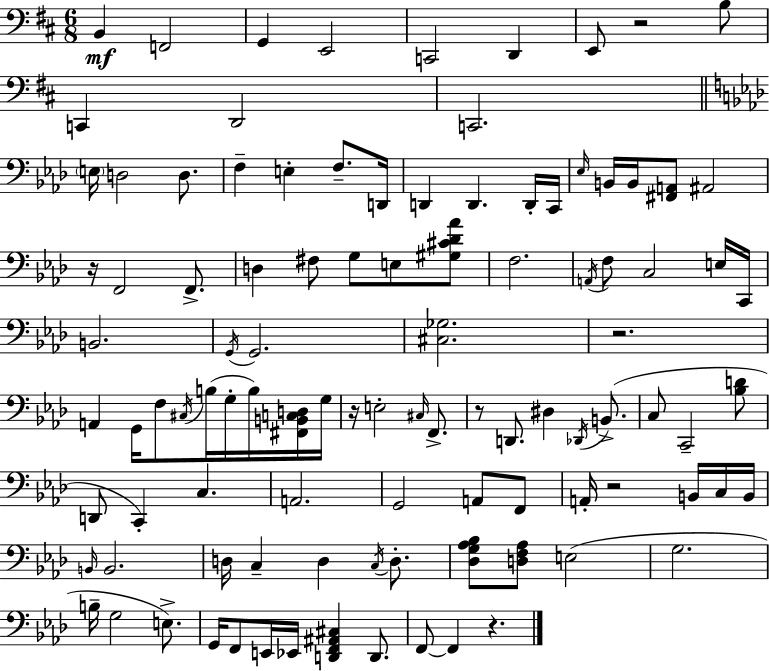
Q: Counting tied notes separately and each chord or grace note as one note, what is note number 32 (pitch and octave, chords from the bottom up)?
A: G3